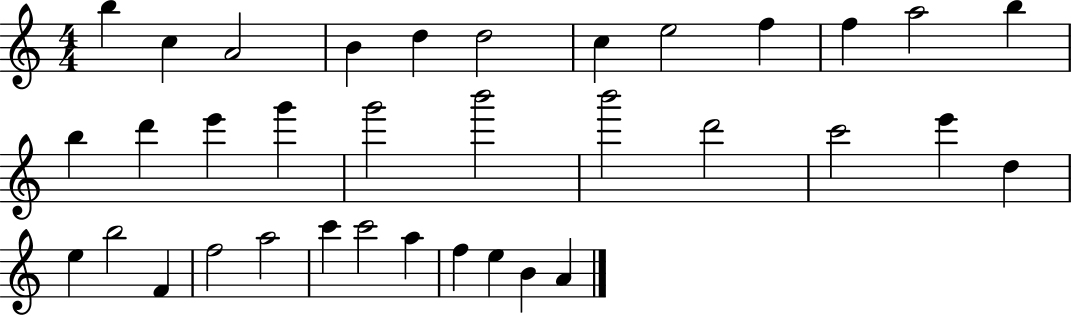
{
  \clef treble
  \numericTimeSignature
  \time 4/4
  \key c \major
  b''4 c''4 a'2 | b'4 d''4 d''2 | c''4 e''2 f''4 | f''4 a''2 b''4 | \break b''4 d'''4 e'''4 g'''4 | g'''2 b'''2 | b'''2 d'''2 | c'''2 e'''4 d''4 | \break e''4 b''2 f'4 | f''2 a''2 | c'''4 c'''2 a''4 | f''4 e''4 b'4 a'4 | \break \bar "|."
}